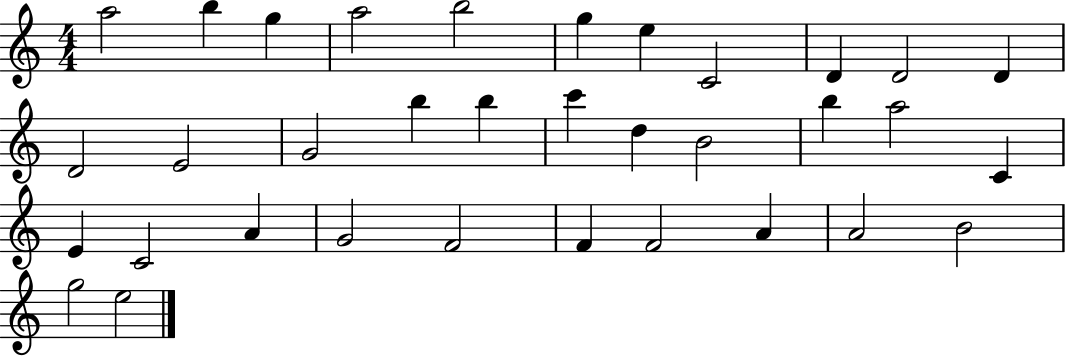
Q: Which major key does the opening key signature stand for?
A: C major